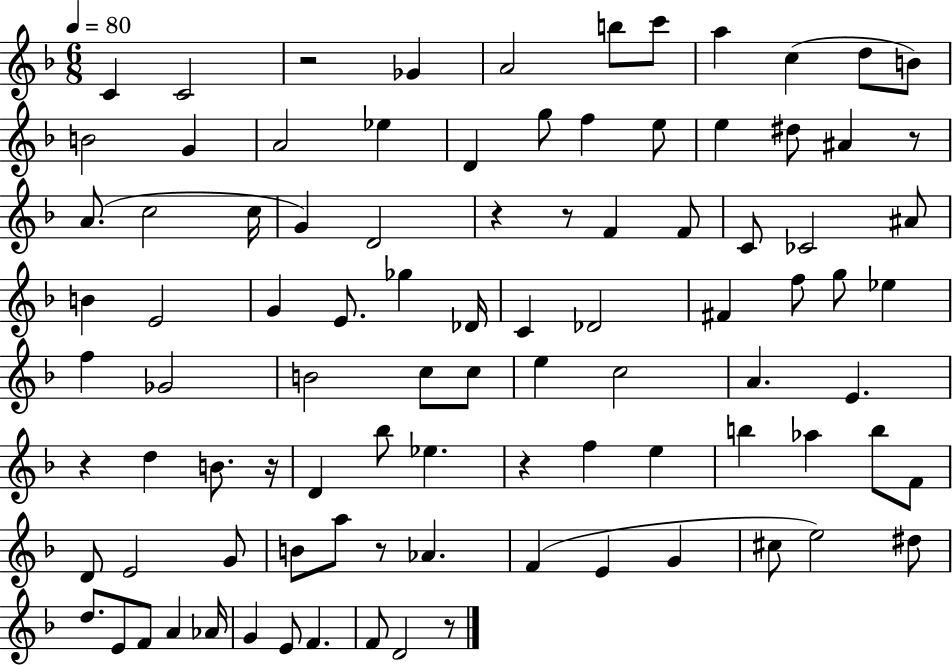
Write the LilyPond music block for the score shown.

{
  \clef treble
  \numericTimeSignature
  \time 6/8
  \key f \major
  \tempo 4 = 80
  c'4 c'2 | r2 ges'4 | a'2 b''8 c'''8 | a''4 c''4( d''8 b'8) | \break b'2 g'4 | a'2 ees''4 | d'4 g''8 f''4 e''8 | e''4 dis''8 ais'4 r8 | \break a'8.( c''2 c''16 | g'4) d'2 | r4 r8 f'4 f'8 | c'8 ces'2 ais'8 | \break b'4 e'2 | g'4 e'8. ges''4 des'16 | c'4 des'2 | fis'4 f''8 g''8 ees''4 | \break f''4 ges'2 | b'2 c''8 c''8 | e''4 c''2 | a'4. e'4. | \break r4 d''4 b'8. r16 | d'4 bes''8 ees''4. | r4 f''4 e''4 | b''4 aes''4 b''8 f'8 | \break d'8 e'2 g'8 | b'8 a''8 r8 aes'4. | f'4( e'4 g'4 | cis''8 e''2) dis''8 | \break d''8. e'8 f'8 a'4 aes'16 | g'4 e'8 f'4. | f'8 d'2 r8 | \bar "|."
}